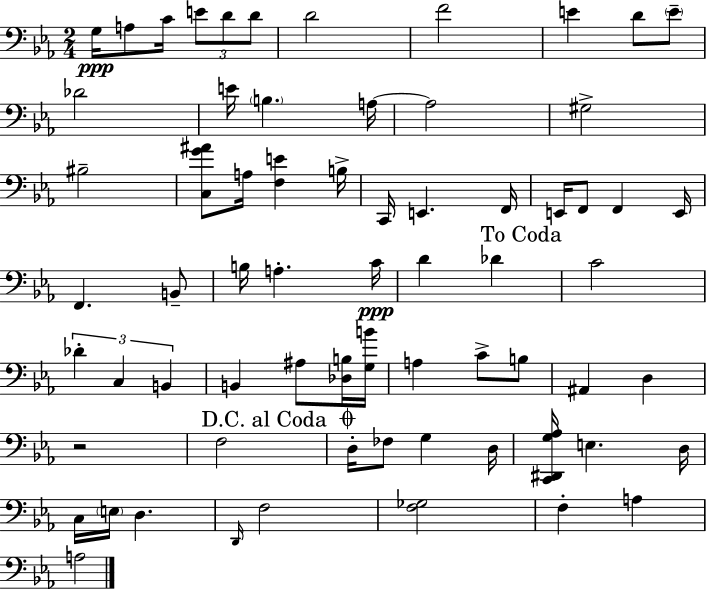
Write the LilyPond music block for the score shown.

{
  \clef bass
  \numericTimeSignature
  \time 2/4
  \key ees \major
  g16\ppp a8 c'16 \tuplet 3/2 { e'8 d'8 d'8 } | d'2 | f'2 | e'4 d'8 \parenthesize e'8-- | \break des'2 | e'16 \parenthesize b4. a16~ | a2 | gis2-> | \break bis2-- | <c g' ais'>8 a16 <f e'>4 b16-> | c,16 e,4. f,16 | e,16 f,8 f,4 e,16 | \break f,4. b,8-- | b16 a4.-. c'16\ppp | d'4 des'4 | \once \override Score.RehearsalMark.break-visibility = #begin-of-line-invisible \once \override Score.RehearsalMark.self-alignment-X = #RIGHT \mark "To Coda" c'2 | \break \tuplet 3/2 { des'4-. c4 b,4 } | b,4 ais8 <des b>16 <g b'>16 | a4 c'8-> b8 | ais,4 d4 | \break r2 | f2 | \once \override Score.RehearsalMark.break-visibility = #begin-of-line-invisible \once \override Score.RehearsalMark.self-alignment-X = #RIGHT \mark "D.C. al Coda" <>^\markup { \musicglyph "scripts.coda" } d16-. fes8 g4 d16 | <c, dis, g aes>16 e4. d16 | \break c16 \parenthesize e16 d4. | \grace { d,16 } f2 | <f ges>2 | f4-. a4 | \break a2 | \bar "|."
}